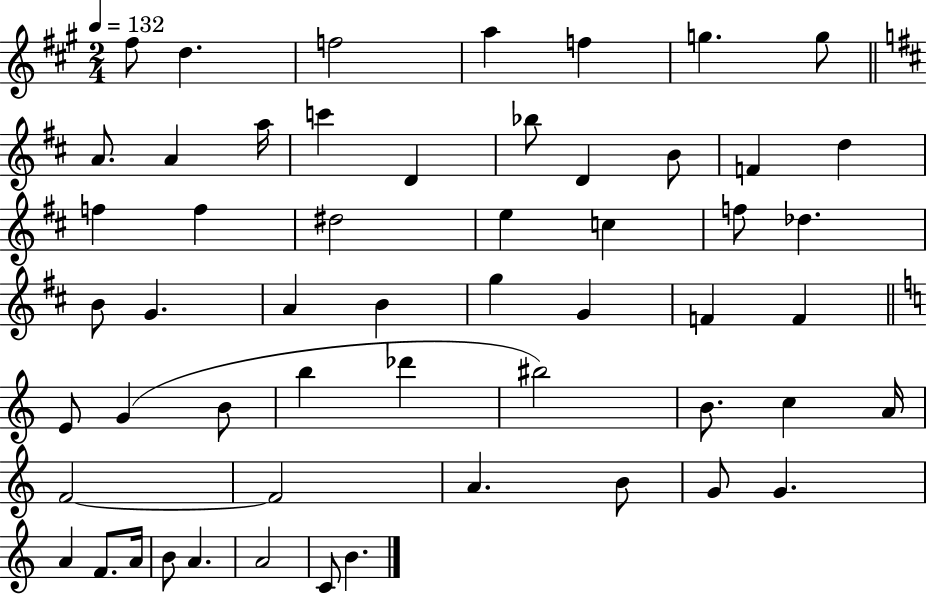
F#5/e D5/q. F5/h A5/q F5/q G5/q. G5/e A4/e. A4/q A5/s C6/q D4/q Bb5/e D4/q B4/e F4/q D5/q F5/q F5/q D#5/h E5/q C5/q F5/e Db5/q. B4/e G4/q. A4/q B4/q G5/q G4/q F4/q F4/q E4/e G4/q B4/e B5/q Db6/q B#5/h B4/e. C5/q A4/s F4/h F4/h A4/q. B4/e G4/e G4/q. A4/q F4/e. A4/s B4/e A4/q. A4/h C4/e B4/q.